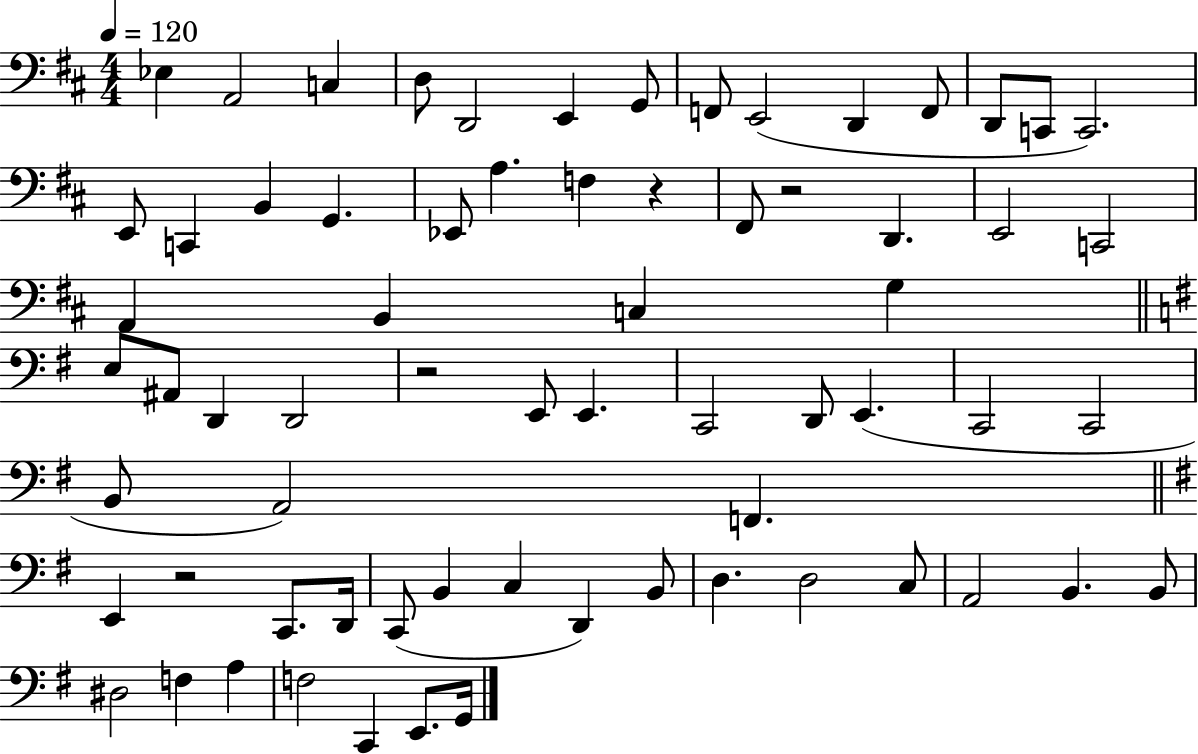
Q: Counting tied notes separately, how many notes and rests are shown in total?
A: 68